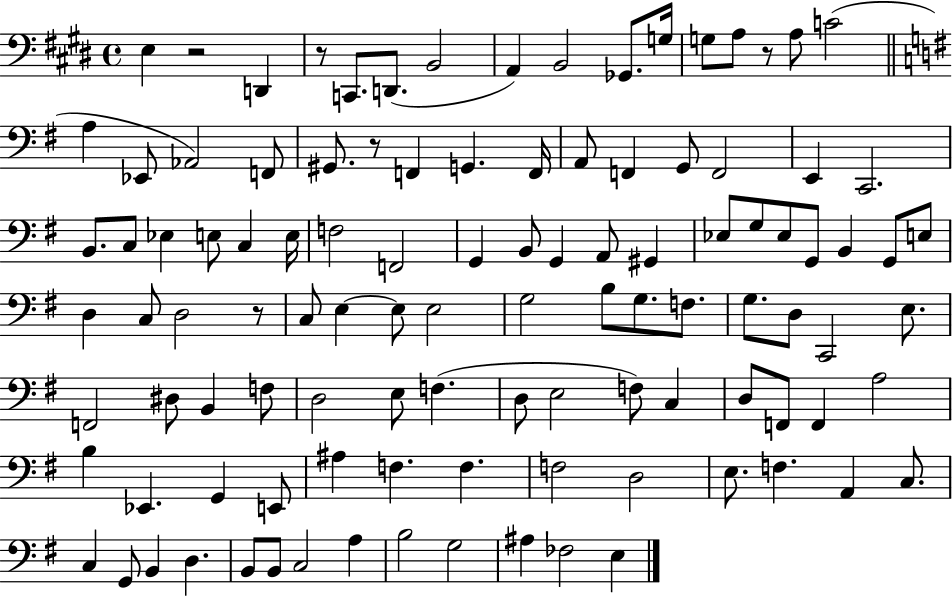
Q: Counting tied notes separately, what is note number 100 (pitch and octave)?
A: G3